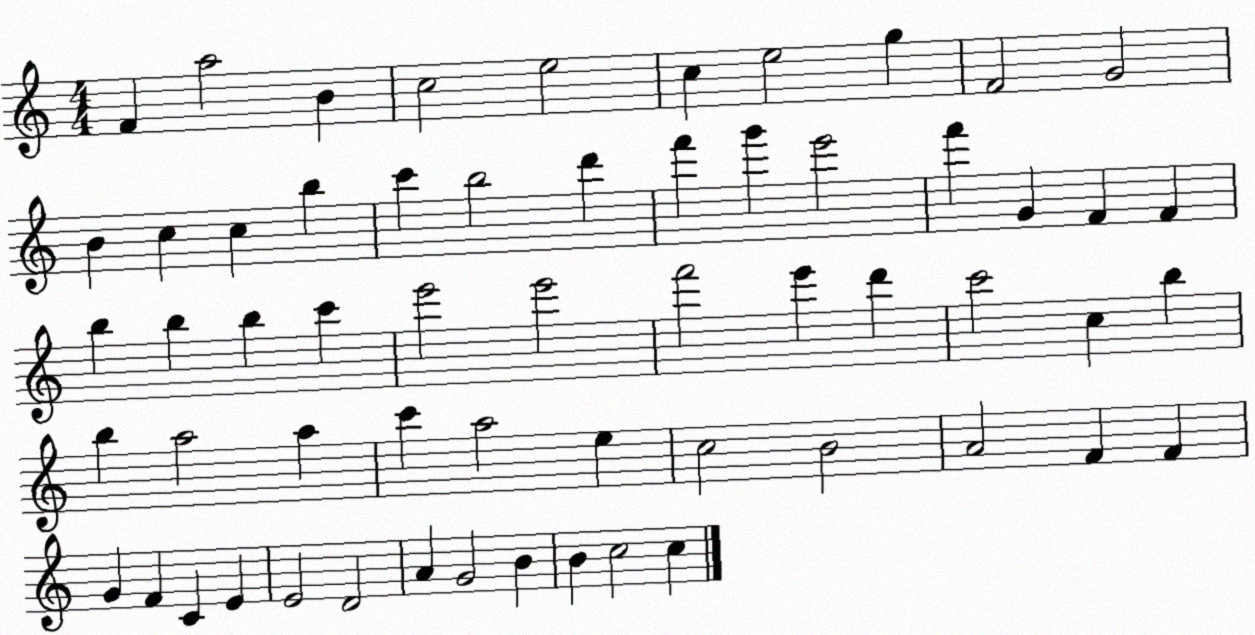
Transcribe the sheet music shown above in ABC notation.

X:1
T:
M:4/4
L:1/8
K:C
F2 a4 B2 | c4 e4 | c2 e4 g2 | F4 G4 |
B2 c2 c2 b2 | c'2 b4 d'2 | f'2 g'2 e'4 | f'2 G2 F2 F2 |
b2 b2 b2 c'2 | e'4 e'4 | f'4 e'2 d'2 | c'4 c2 b2 |
b2 a4 a2 | c'2 a4 e2 | c4 B4 | A4 F2 F2 |
G2 F2 C2 E2 | E4 D4 | A2 G4 B2 | B2 c4 c2 |]